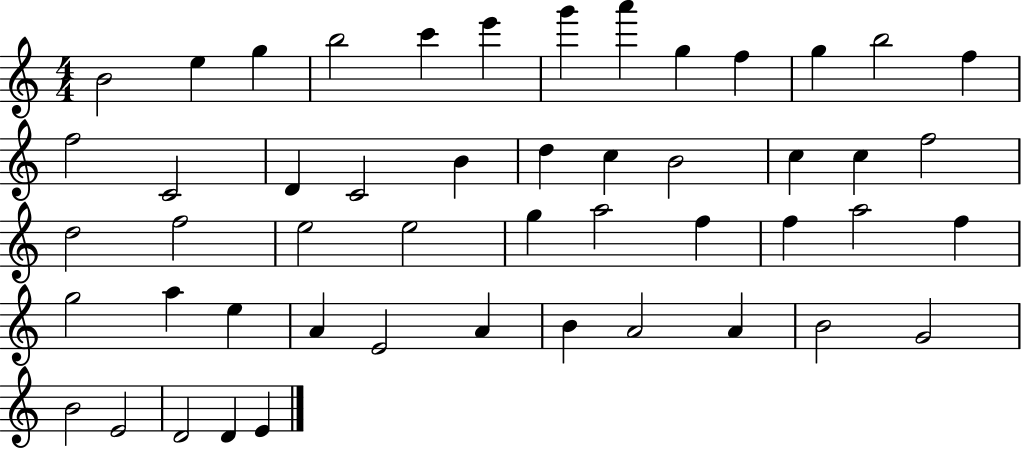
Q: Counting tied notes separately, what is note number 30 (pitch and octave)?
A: A5